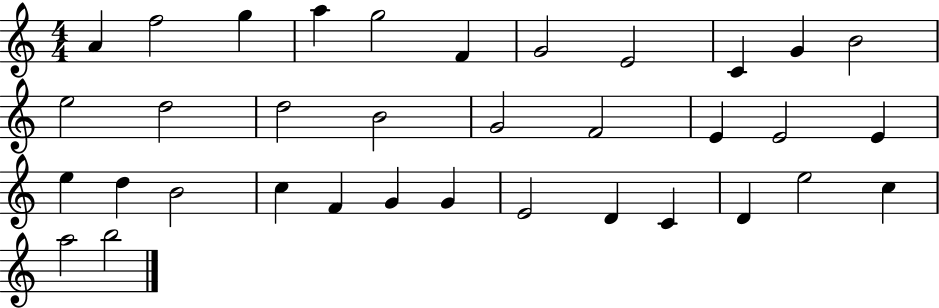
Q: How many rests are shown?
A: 0